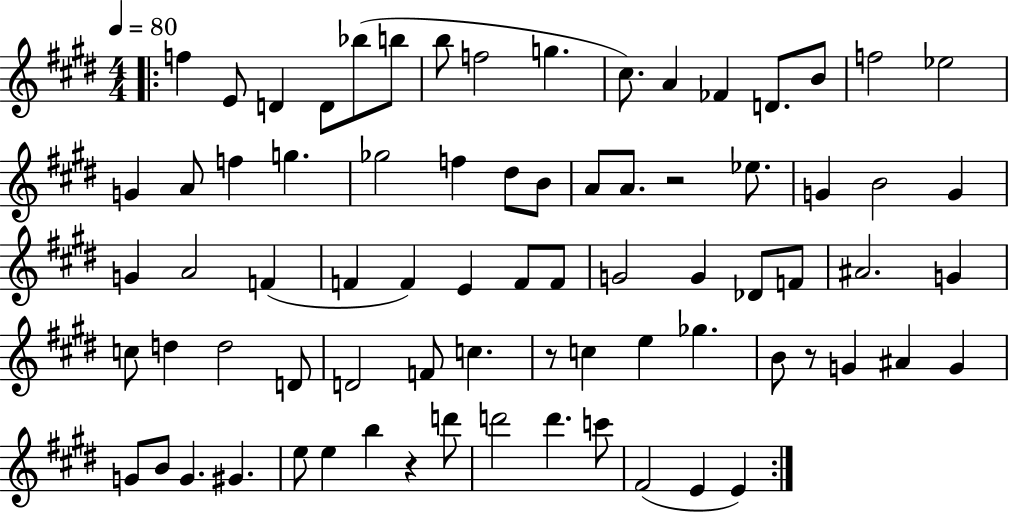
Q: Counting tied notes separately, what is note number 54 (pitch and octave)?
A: Gb5